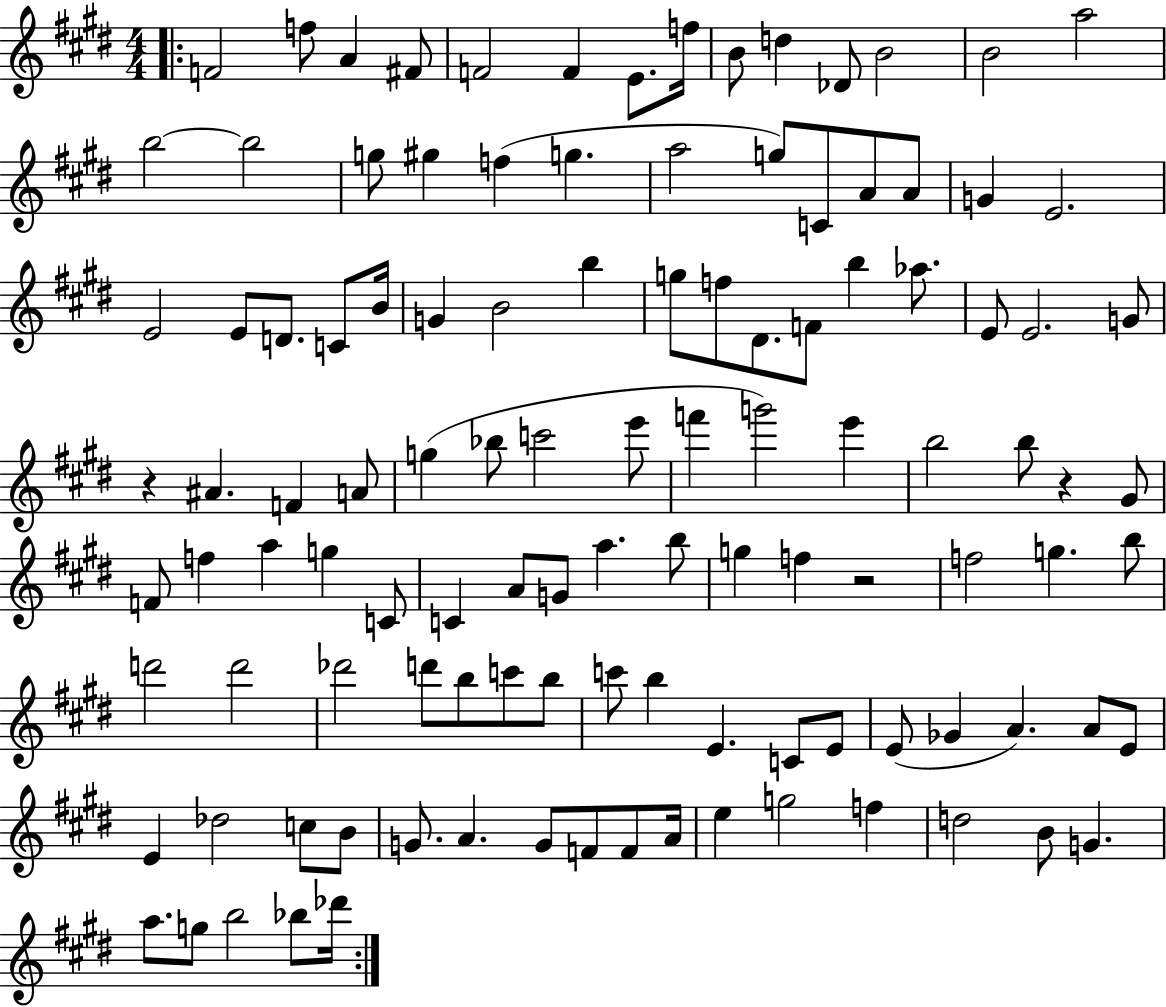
F4/h F5/e A4/q F#4/e F4/h F4/q E4/e. F5/s B4/e D5/q Db4/e B4/h B4/h A5/h B5/h B5/h G5/e G#5/q F5/q G5/q. A5/h G5/e C4/e A4/e A4/e G4/q E4/h. E4/h E4/e D4/e. C4/e B4/s G4/q B4/h B5/q G5/e F5/e D#4/e. F4/e B5/q Ab5/e. E4/e E4/h. G4/e R/q A#4/q. F4/q A4/e G5/q Bb5/e C6/h E6/e F6/q G6/h E6/q B5/h B5/e R/q G#4/e F4/e F5/q A5/q G5/q C4/e C4/q A4/e G4/e A5/q. B5/e G5/q F5/q R/h F5/h G5/q. B5/e D6/h D6/h Db6/h D6/e B5/e C6/e B5/e C6/e B5/q E4/q. C4/e E4/e E4/e Gb4/q A4/q. A4/e E4/e E4/q Db5/h C5/e B4/e G4/e. A4/q. G4/e F4/e F4/e A4/s E5/q G5/h F5/q D5/h B4/e G4/q. A5/e. G5/e B5/h Bb5/e Db6/s